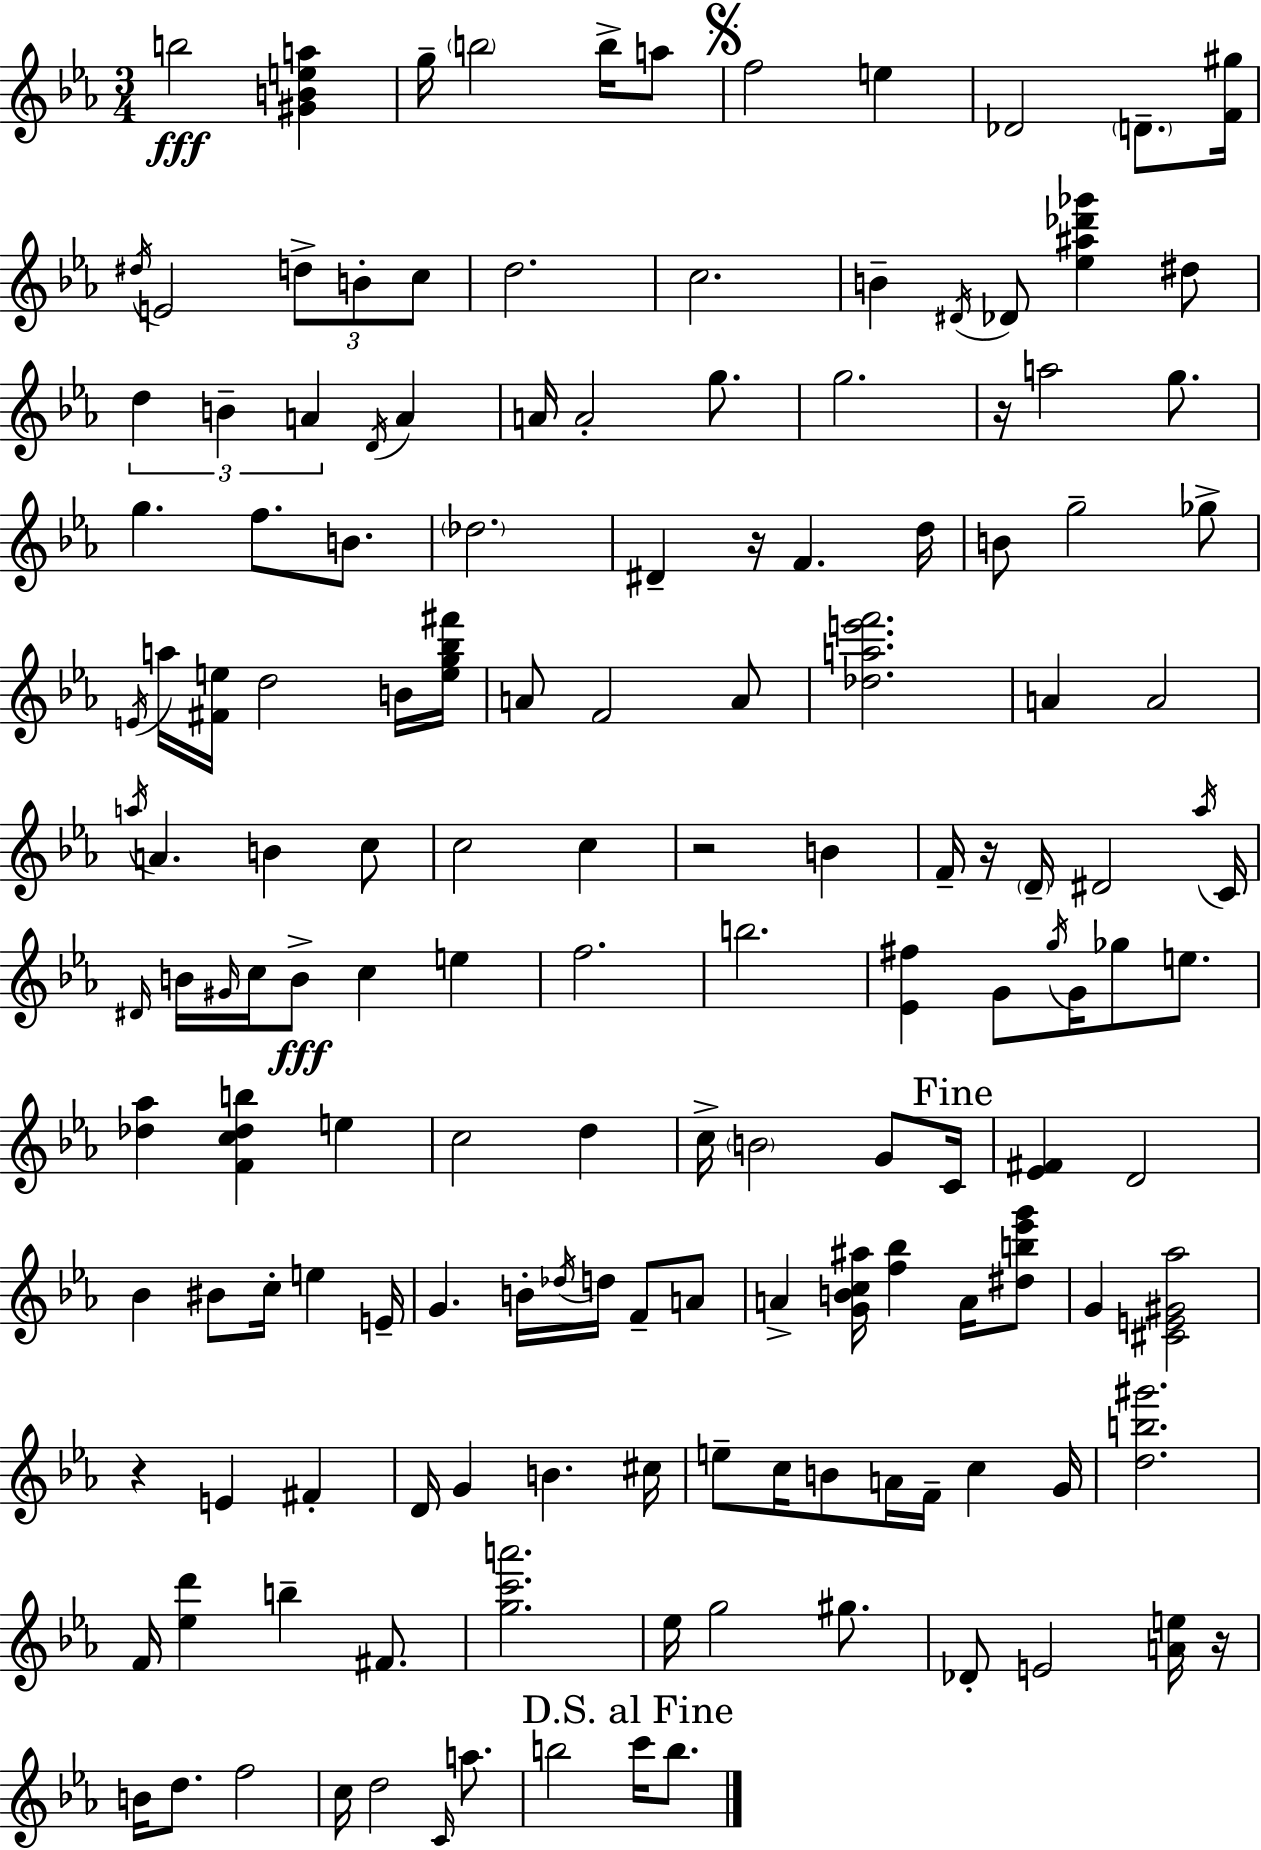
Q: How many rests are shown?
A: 6